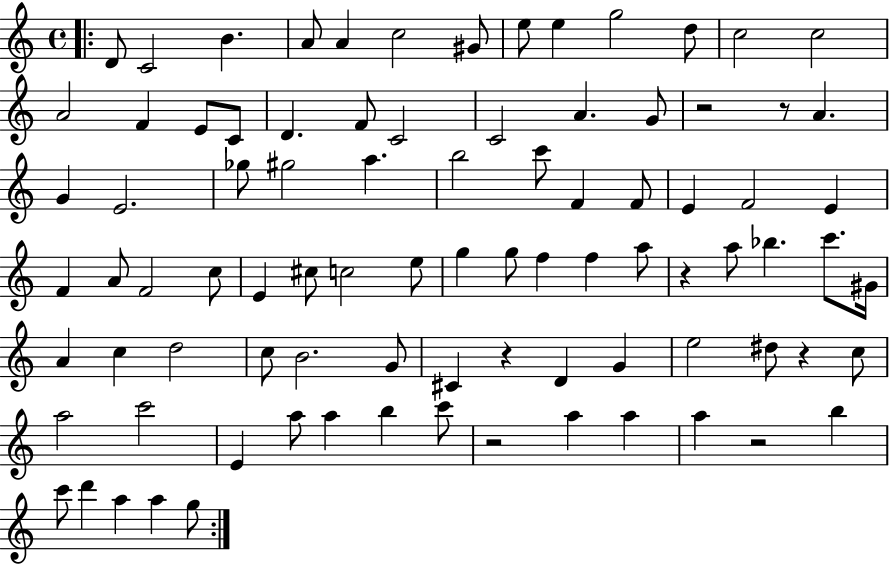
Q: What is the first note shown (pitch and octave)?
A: D4